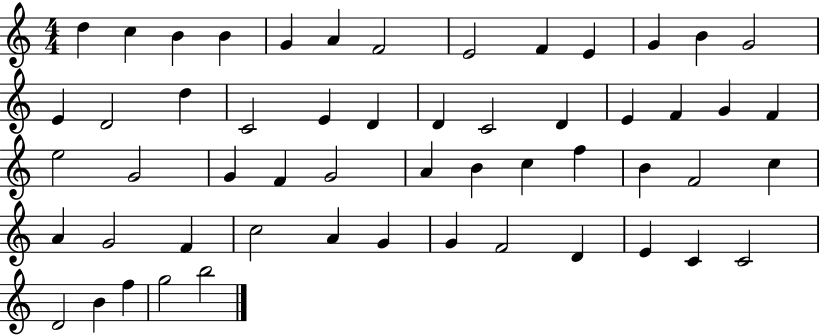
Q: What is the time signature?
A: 4/4